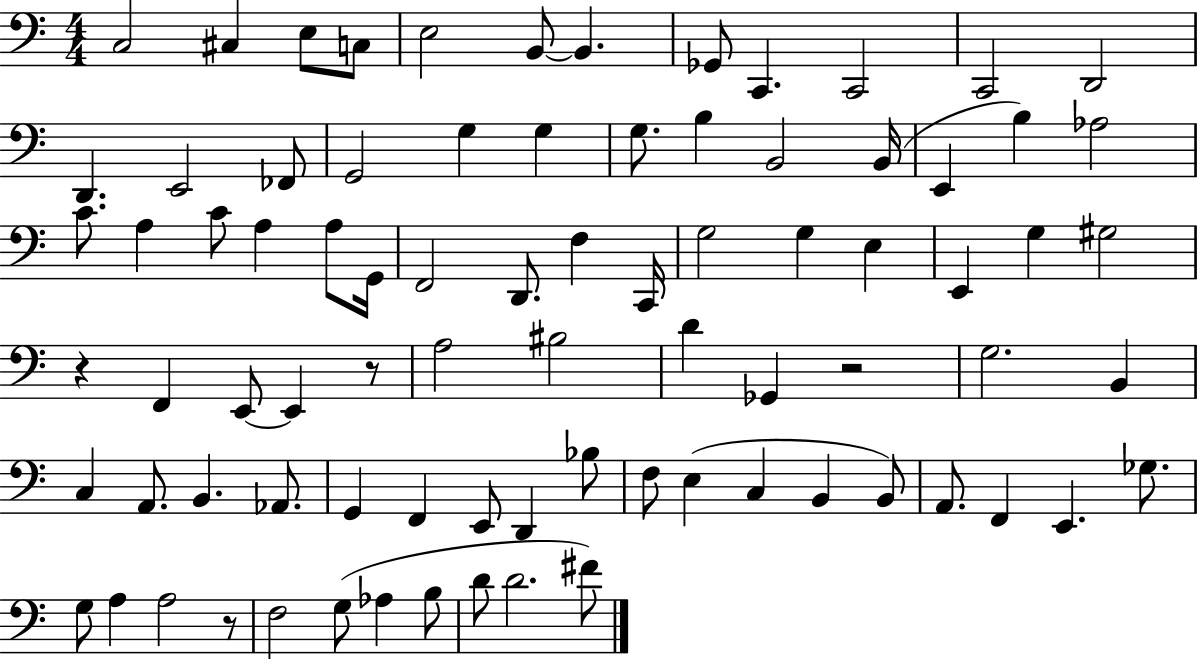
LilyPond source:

{
  \clef bass
  \numericTimeSignature
  \time 4/4
  \key c \major
  c2 cis4 e8 c8 | e2 b,8~ b,4. | ges,8 c,4. c,2 | c,2 d,2 | \break d,4. e,2 fes,8 | g,2 g4 g4 | g8. b4 b,2 b,16( | e,4 b4) aes2 | \break c'8. a4 c'8 a4 a8 g,16 | f,2 d,8. f4 c,16 | g2 g4 e4 | e,4 g4 gis2 | \break r4 f,4 e,8~ e,4 r8 | a2 bis2 | d'4 ges,4 r2 | g2. b,4 | \break c4 a,8. b,4. aes,8. | g,4 f,4 e,8 d,4 bes8 | f8 e4( c4 b,4 b,8) | a,8. f,4 e,4. ges8. | \break g8 a4 a2 r8 | f2 g8( aes4 b8 | d'8 d'2. fis'8) | \bar "|."
}